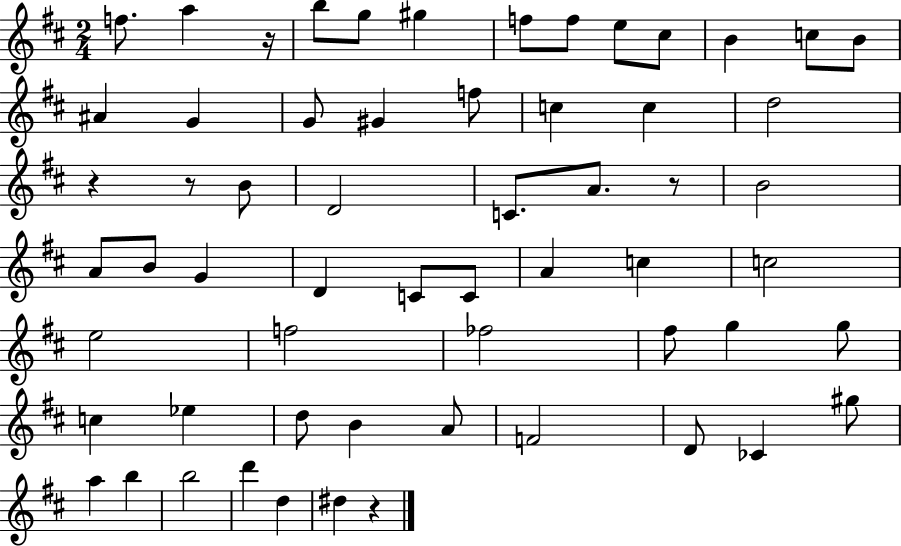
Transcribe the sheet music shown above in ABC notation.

X:1
T:
M:2/4
L:1/8
K:D
=f3/2 a2 z/2 | b g ^g2 | =f =f e c | B2 =c B |
^A2 G2 | G ^G2 =f | =c2 =c2 | d4 |
z2 z B | D4 | =C3/2 A3/2 z | B4 |
A B G2 | D2 =C =C | A2 =c2 | =c4 |
e4 | =f4 | _f4 | f g2 g |
=c2 _e2 | d B2 A | =F4 | D _C2 ^g |
a2 b2 | b4 | d'2 d2 | ^d2 z2 |]